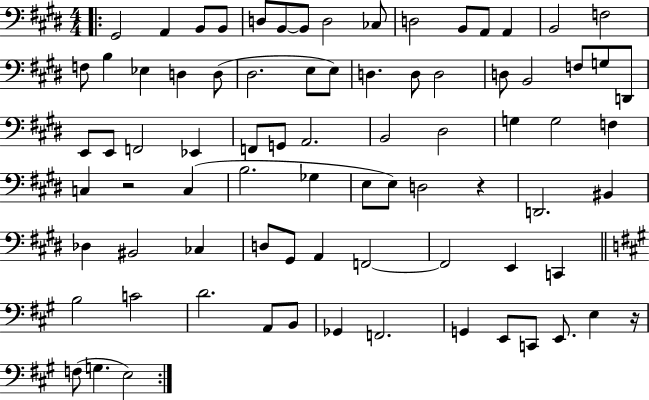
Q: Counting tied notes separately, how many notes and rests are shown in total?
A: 80